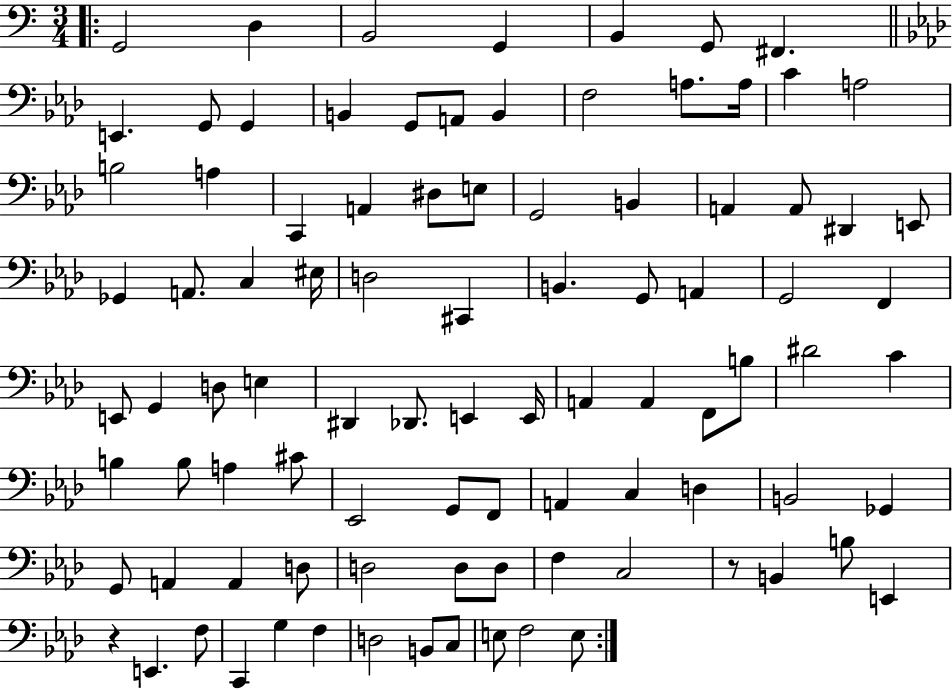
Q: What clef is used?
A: bass